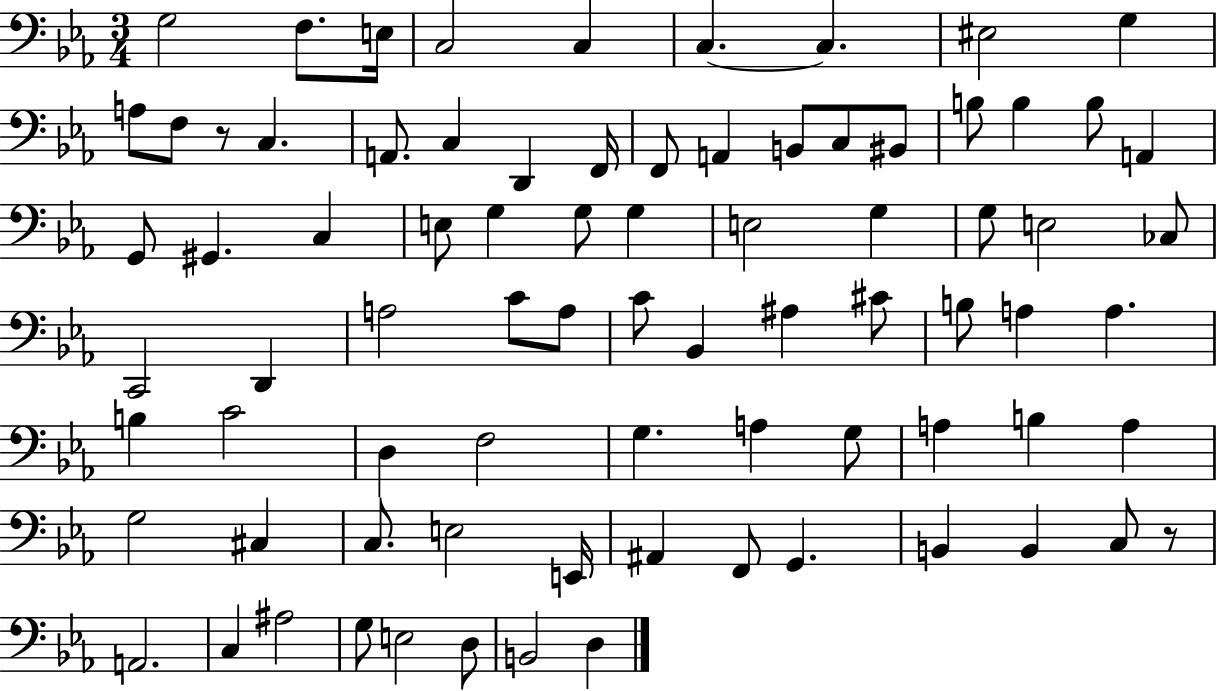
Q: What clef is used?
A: bass